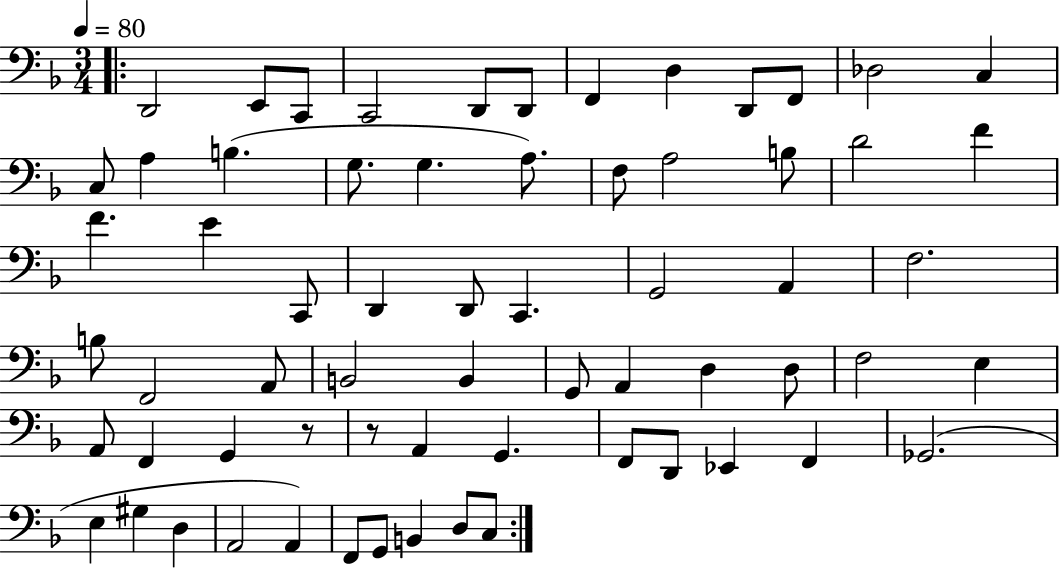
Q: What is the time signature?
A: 3/4